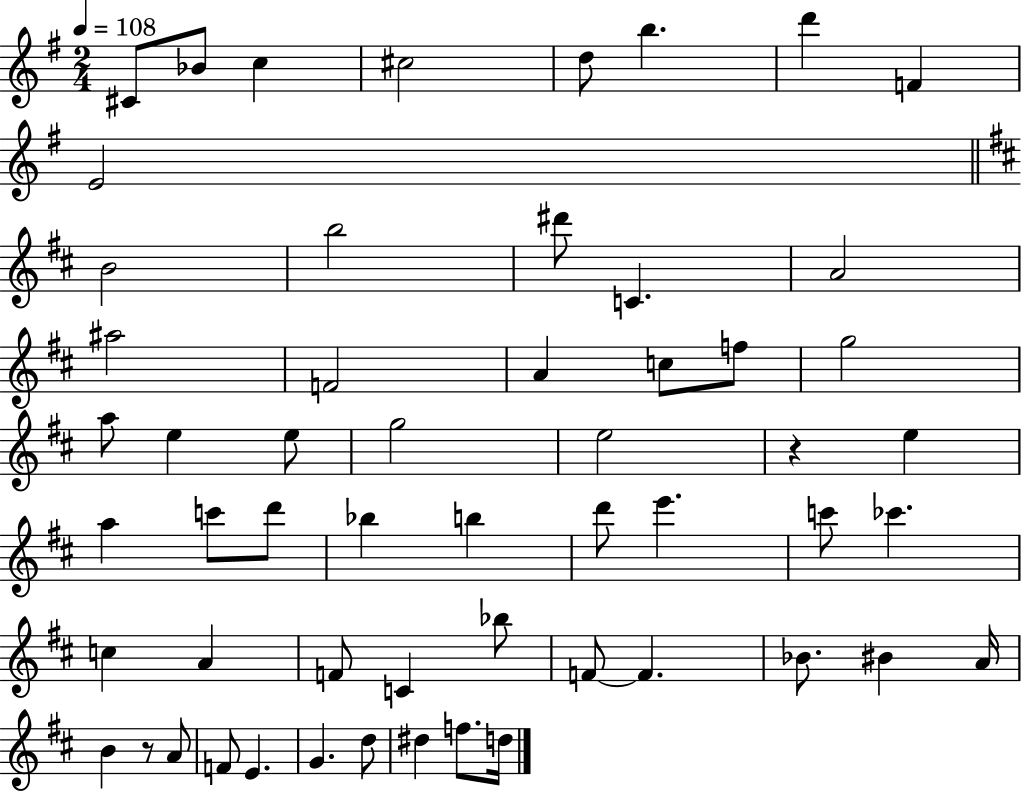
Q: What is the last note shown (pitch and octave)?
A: D5